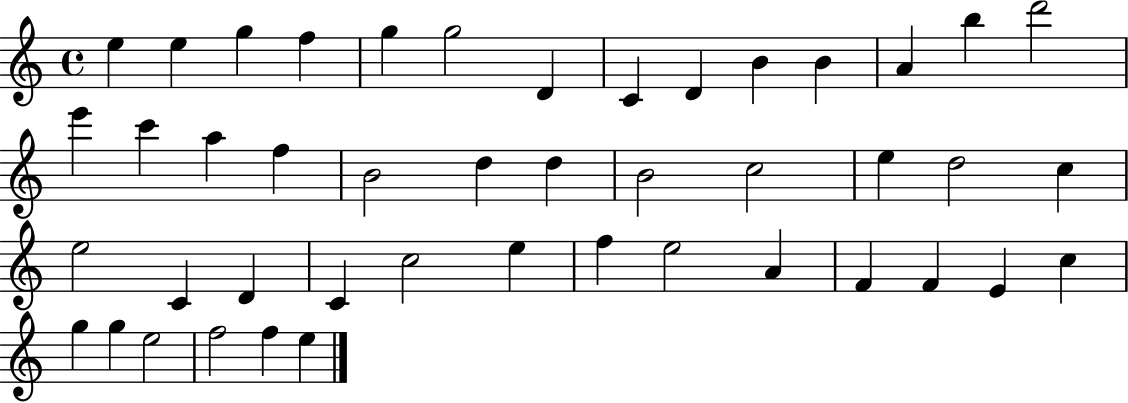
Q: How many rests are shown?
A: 0